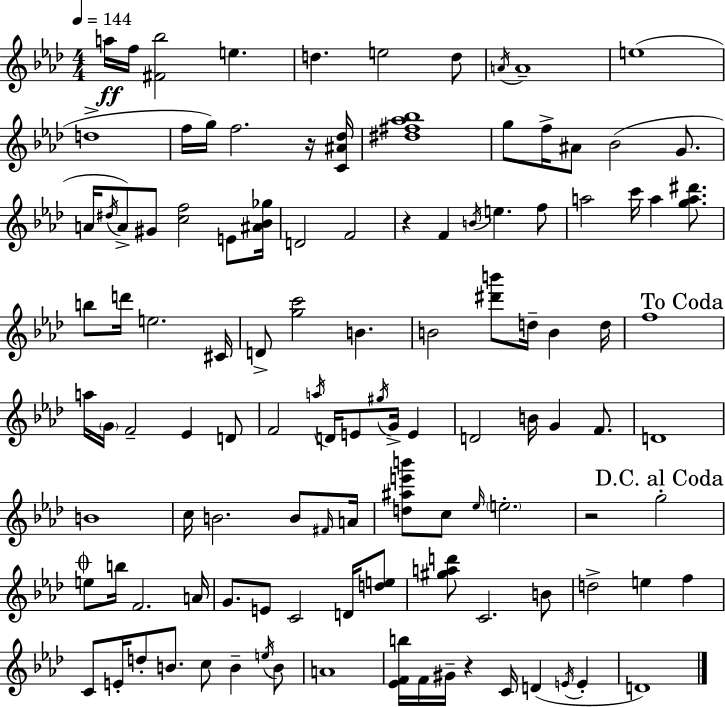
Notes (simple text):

A5/s F5/s [F#4,Bb5]/h E5/q. D5/q. E5/h D5/e {A4/s} A4/w E5/w D5/w F5/s G5/s F5/h. R/s [C4,A#4,Db5]/s [D#5,F#5,Ab5,Bb5]/w G5/e F5/s A#4/e Bb4/h G4/e. A4/s {D#5/s} A4/e G#4/e [C5,F5]/h E4/e [A#4,Bb4,Gb5]/s D4/h F4/h R/q F4/q {B4/s} E5/q. F5/e A5/h C6/s A5/q [G5,A5,D#6]/e. B5/e D6/s E5/h. C#4/s D4/e [G5,C6]/h B4/q. B4/h [D#6,B6]/e D5/s B4/q D5/s F5/w A5/s G4/s F4/h Eb4/q D4/e F4/h {A5/s} D4/s E4/e {G#5/s} G4/s E4/q D4/h B4/s G4/q F4/e. D4/w B4/w C5/s B4/h. B4/e {F#4/s} A4/s [D5,A#5,E6,B6]/e C5/e {Eb5/s} E5/h. R/h G5/h E5/e B5/s F4/h. A4/s G4/e. E4/e C4/h D4/s [D5,E5]/e [G#5,A5,D6]/e C4/h. B4/e D5/h E5/q F5/q C4/e E4/s D5/e B4/e. C5/e B4/q {E5/s} B4/e A4/w [Eb4,F4,B5]/s F4/s G#4/s R/q C4/s D4/q {E4/s} E4/q D4/w